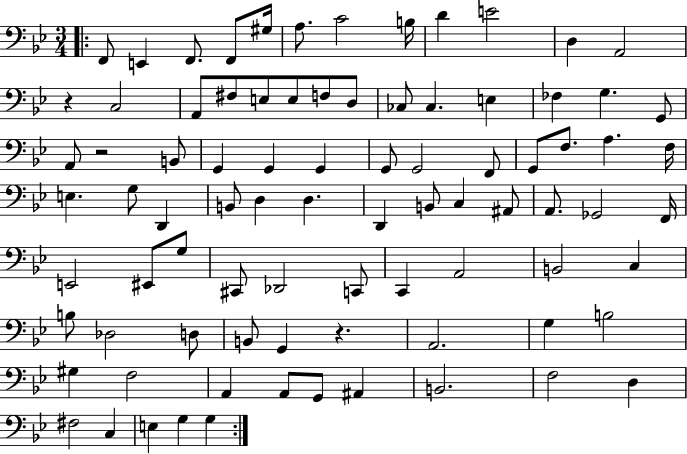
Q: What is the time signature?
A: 3/4